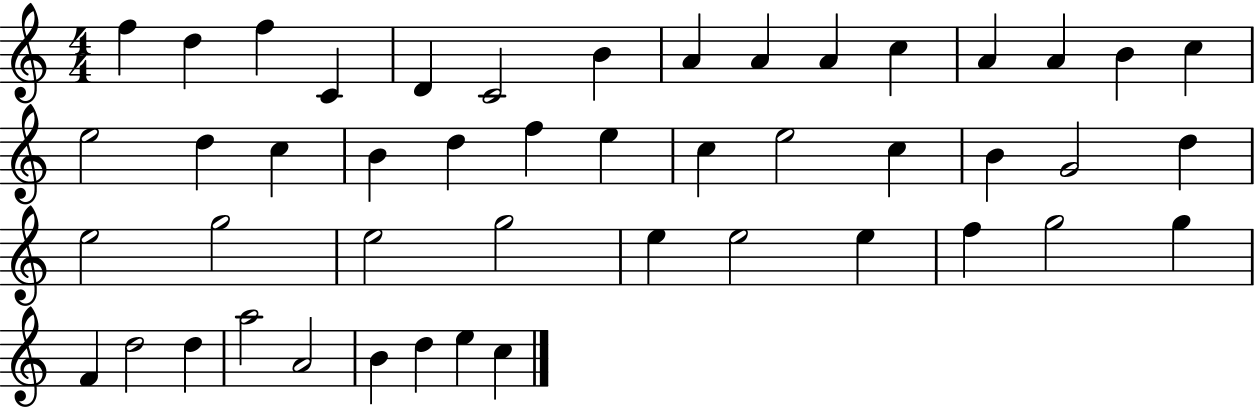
{
  \clef treble
  \numericTimeSignature
  \time 4/4
  \key c \major
  f''4 d''4 f''4 c'4 | d'4 c'2 b'4 | a'4 a'4 a'4 c''4 | a'4 a'4 b'4 c''4 | \break e''2 d''4 c''4 | b'4 d''4 f''4 e''4 | c''4 e''2 c''4 | b'4 g'2 d''4 | \break e''2 g''2 | e''2 g''2 | e''4 e''2 e''4 | f''4 g''2 g''4 | \break f'4 d''2 d''4 | a''2 a'2 | b'4 d''4 e''4 c''4 | \bar "|."
}